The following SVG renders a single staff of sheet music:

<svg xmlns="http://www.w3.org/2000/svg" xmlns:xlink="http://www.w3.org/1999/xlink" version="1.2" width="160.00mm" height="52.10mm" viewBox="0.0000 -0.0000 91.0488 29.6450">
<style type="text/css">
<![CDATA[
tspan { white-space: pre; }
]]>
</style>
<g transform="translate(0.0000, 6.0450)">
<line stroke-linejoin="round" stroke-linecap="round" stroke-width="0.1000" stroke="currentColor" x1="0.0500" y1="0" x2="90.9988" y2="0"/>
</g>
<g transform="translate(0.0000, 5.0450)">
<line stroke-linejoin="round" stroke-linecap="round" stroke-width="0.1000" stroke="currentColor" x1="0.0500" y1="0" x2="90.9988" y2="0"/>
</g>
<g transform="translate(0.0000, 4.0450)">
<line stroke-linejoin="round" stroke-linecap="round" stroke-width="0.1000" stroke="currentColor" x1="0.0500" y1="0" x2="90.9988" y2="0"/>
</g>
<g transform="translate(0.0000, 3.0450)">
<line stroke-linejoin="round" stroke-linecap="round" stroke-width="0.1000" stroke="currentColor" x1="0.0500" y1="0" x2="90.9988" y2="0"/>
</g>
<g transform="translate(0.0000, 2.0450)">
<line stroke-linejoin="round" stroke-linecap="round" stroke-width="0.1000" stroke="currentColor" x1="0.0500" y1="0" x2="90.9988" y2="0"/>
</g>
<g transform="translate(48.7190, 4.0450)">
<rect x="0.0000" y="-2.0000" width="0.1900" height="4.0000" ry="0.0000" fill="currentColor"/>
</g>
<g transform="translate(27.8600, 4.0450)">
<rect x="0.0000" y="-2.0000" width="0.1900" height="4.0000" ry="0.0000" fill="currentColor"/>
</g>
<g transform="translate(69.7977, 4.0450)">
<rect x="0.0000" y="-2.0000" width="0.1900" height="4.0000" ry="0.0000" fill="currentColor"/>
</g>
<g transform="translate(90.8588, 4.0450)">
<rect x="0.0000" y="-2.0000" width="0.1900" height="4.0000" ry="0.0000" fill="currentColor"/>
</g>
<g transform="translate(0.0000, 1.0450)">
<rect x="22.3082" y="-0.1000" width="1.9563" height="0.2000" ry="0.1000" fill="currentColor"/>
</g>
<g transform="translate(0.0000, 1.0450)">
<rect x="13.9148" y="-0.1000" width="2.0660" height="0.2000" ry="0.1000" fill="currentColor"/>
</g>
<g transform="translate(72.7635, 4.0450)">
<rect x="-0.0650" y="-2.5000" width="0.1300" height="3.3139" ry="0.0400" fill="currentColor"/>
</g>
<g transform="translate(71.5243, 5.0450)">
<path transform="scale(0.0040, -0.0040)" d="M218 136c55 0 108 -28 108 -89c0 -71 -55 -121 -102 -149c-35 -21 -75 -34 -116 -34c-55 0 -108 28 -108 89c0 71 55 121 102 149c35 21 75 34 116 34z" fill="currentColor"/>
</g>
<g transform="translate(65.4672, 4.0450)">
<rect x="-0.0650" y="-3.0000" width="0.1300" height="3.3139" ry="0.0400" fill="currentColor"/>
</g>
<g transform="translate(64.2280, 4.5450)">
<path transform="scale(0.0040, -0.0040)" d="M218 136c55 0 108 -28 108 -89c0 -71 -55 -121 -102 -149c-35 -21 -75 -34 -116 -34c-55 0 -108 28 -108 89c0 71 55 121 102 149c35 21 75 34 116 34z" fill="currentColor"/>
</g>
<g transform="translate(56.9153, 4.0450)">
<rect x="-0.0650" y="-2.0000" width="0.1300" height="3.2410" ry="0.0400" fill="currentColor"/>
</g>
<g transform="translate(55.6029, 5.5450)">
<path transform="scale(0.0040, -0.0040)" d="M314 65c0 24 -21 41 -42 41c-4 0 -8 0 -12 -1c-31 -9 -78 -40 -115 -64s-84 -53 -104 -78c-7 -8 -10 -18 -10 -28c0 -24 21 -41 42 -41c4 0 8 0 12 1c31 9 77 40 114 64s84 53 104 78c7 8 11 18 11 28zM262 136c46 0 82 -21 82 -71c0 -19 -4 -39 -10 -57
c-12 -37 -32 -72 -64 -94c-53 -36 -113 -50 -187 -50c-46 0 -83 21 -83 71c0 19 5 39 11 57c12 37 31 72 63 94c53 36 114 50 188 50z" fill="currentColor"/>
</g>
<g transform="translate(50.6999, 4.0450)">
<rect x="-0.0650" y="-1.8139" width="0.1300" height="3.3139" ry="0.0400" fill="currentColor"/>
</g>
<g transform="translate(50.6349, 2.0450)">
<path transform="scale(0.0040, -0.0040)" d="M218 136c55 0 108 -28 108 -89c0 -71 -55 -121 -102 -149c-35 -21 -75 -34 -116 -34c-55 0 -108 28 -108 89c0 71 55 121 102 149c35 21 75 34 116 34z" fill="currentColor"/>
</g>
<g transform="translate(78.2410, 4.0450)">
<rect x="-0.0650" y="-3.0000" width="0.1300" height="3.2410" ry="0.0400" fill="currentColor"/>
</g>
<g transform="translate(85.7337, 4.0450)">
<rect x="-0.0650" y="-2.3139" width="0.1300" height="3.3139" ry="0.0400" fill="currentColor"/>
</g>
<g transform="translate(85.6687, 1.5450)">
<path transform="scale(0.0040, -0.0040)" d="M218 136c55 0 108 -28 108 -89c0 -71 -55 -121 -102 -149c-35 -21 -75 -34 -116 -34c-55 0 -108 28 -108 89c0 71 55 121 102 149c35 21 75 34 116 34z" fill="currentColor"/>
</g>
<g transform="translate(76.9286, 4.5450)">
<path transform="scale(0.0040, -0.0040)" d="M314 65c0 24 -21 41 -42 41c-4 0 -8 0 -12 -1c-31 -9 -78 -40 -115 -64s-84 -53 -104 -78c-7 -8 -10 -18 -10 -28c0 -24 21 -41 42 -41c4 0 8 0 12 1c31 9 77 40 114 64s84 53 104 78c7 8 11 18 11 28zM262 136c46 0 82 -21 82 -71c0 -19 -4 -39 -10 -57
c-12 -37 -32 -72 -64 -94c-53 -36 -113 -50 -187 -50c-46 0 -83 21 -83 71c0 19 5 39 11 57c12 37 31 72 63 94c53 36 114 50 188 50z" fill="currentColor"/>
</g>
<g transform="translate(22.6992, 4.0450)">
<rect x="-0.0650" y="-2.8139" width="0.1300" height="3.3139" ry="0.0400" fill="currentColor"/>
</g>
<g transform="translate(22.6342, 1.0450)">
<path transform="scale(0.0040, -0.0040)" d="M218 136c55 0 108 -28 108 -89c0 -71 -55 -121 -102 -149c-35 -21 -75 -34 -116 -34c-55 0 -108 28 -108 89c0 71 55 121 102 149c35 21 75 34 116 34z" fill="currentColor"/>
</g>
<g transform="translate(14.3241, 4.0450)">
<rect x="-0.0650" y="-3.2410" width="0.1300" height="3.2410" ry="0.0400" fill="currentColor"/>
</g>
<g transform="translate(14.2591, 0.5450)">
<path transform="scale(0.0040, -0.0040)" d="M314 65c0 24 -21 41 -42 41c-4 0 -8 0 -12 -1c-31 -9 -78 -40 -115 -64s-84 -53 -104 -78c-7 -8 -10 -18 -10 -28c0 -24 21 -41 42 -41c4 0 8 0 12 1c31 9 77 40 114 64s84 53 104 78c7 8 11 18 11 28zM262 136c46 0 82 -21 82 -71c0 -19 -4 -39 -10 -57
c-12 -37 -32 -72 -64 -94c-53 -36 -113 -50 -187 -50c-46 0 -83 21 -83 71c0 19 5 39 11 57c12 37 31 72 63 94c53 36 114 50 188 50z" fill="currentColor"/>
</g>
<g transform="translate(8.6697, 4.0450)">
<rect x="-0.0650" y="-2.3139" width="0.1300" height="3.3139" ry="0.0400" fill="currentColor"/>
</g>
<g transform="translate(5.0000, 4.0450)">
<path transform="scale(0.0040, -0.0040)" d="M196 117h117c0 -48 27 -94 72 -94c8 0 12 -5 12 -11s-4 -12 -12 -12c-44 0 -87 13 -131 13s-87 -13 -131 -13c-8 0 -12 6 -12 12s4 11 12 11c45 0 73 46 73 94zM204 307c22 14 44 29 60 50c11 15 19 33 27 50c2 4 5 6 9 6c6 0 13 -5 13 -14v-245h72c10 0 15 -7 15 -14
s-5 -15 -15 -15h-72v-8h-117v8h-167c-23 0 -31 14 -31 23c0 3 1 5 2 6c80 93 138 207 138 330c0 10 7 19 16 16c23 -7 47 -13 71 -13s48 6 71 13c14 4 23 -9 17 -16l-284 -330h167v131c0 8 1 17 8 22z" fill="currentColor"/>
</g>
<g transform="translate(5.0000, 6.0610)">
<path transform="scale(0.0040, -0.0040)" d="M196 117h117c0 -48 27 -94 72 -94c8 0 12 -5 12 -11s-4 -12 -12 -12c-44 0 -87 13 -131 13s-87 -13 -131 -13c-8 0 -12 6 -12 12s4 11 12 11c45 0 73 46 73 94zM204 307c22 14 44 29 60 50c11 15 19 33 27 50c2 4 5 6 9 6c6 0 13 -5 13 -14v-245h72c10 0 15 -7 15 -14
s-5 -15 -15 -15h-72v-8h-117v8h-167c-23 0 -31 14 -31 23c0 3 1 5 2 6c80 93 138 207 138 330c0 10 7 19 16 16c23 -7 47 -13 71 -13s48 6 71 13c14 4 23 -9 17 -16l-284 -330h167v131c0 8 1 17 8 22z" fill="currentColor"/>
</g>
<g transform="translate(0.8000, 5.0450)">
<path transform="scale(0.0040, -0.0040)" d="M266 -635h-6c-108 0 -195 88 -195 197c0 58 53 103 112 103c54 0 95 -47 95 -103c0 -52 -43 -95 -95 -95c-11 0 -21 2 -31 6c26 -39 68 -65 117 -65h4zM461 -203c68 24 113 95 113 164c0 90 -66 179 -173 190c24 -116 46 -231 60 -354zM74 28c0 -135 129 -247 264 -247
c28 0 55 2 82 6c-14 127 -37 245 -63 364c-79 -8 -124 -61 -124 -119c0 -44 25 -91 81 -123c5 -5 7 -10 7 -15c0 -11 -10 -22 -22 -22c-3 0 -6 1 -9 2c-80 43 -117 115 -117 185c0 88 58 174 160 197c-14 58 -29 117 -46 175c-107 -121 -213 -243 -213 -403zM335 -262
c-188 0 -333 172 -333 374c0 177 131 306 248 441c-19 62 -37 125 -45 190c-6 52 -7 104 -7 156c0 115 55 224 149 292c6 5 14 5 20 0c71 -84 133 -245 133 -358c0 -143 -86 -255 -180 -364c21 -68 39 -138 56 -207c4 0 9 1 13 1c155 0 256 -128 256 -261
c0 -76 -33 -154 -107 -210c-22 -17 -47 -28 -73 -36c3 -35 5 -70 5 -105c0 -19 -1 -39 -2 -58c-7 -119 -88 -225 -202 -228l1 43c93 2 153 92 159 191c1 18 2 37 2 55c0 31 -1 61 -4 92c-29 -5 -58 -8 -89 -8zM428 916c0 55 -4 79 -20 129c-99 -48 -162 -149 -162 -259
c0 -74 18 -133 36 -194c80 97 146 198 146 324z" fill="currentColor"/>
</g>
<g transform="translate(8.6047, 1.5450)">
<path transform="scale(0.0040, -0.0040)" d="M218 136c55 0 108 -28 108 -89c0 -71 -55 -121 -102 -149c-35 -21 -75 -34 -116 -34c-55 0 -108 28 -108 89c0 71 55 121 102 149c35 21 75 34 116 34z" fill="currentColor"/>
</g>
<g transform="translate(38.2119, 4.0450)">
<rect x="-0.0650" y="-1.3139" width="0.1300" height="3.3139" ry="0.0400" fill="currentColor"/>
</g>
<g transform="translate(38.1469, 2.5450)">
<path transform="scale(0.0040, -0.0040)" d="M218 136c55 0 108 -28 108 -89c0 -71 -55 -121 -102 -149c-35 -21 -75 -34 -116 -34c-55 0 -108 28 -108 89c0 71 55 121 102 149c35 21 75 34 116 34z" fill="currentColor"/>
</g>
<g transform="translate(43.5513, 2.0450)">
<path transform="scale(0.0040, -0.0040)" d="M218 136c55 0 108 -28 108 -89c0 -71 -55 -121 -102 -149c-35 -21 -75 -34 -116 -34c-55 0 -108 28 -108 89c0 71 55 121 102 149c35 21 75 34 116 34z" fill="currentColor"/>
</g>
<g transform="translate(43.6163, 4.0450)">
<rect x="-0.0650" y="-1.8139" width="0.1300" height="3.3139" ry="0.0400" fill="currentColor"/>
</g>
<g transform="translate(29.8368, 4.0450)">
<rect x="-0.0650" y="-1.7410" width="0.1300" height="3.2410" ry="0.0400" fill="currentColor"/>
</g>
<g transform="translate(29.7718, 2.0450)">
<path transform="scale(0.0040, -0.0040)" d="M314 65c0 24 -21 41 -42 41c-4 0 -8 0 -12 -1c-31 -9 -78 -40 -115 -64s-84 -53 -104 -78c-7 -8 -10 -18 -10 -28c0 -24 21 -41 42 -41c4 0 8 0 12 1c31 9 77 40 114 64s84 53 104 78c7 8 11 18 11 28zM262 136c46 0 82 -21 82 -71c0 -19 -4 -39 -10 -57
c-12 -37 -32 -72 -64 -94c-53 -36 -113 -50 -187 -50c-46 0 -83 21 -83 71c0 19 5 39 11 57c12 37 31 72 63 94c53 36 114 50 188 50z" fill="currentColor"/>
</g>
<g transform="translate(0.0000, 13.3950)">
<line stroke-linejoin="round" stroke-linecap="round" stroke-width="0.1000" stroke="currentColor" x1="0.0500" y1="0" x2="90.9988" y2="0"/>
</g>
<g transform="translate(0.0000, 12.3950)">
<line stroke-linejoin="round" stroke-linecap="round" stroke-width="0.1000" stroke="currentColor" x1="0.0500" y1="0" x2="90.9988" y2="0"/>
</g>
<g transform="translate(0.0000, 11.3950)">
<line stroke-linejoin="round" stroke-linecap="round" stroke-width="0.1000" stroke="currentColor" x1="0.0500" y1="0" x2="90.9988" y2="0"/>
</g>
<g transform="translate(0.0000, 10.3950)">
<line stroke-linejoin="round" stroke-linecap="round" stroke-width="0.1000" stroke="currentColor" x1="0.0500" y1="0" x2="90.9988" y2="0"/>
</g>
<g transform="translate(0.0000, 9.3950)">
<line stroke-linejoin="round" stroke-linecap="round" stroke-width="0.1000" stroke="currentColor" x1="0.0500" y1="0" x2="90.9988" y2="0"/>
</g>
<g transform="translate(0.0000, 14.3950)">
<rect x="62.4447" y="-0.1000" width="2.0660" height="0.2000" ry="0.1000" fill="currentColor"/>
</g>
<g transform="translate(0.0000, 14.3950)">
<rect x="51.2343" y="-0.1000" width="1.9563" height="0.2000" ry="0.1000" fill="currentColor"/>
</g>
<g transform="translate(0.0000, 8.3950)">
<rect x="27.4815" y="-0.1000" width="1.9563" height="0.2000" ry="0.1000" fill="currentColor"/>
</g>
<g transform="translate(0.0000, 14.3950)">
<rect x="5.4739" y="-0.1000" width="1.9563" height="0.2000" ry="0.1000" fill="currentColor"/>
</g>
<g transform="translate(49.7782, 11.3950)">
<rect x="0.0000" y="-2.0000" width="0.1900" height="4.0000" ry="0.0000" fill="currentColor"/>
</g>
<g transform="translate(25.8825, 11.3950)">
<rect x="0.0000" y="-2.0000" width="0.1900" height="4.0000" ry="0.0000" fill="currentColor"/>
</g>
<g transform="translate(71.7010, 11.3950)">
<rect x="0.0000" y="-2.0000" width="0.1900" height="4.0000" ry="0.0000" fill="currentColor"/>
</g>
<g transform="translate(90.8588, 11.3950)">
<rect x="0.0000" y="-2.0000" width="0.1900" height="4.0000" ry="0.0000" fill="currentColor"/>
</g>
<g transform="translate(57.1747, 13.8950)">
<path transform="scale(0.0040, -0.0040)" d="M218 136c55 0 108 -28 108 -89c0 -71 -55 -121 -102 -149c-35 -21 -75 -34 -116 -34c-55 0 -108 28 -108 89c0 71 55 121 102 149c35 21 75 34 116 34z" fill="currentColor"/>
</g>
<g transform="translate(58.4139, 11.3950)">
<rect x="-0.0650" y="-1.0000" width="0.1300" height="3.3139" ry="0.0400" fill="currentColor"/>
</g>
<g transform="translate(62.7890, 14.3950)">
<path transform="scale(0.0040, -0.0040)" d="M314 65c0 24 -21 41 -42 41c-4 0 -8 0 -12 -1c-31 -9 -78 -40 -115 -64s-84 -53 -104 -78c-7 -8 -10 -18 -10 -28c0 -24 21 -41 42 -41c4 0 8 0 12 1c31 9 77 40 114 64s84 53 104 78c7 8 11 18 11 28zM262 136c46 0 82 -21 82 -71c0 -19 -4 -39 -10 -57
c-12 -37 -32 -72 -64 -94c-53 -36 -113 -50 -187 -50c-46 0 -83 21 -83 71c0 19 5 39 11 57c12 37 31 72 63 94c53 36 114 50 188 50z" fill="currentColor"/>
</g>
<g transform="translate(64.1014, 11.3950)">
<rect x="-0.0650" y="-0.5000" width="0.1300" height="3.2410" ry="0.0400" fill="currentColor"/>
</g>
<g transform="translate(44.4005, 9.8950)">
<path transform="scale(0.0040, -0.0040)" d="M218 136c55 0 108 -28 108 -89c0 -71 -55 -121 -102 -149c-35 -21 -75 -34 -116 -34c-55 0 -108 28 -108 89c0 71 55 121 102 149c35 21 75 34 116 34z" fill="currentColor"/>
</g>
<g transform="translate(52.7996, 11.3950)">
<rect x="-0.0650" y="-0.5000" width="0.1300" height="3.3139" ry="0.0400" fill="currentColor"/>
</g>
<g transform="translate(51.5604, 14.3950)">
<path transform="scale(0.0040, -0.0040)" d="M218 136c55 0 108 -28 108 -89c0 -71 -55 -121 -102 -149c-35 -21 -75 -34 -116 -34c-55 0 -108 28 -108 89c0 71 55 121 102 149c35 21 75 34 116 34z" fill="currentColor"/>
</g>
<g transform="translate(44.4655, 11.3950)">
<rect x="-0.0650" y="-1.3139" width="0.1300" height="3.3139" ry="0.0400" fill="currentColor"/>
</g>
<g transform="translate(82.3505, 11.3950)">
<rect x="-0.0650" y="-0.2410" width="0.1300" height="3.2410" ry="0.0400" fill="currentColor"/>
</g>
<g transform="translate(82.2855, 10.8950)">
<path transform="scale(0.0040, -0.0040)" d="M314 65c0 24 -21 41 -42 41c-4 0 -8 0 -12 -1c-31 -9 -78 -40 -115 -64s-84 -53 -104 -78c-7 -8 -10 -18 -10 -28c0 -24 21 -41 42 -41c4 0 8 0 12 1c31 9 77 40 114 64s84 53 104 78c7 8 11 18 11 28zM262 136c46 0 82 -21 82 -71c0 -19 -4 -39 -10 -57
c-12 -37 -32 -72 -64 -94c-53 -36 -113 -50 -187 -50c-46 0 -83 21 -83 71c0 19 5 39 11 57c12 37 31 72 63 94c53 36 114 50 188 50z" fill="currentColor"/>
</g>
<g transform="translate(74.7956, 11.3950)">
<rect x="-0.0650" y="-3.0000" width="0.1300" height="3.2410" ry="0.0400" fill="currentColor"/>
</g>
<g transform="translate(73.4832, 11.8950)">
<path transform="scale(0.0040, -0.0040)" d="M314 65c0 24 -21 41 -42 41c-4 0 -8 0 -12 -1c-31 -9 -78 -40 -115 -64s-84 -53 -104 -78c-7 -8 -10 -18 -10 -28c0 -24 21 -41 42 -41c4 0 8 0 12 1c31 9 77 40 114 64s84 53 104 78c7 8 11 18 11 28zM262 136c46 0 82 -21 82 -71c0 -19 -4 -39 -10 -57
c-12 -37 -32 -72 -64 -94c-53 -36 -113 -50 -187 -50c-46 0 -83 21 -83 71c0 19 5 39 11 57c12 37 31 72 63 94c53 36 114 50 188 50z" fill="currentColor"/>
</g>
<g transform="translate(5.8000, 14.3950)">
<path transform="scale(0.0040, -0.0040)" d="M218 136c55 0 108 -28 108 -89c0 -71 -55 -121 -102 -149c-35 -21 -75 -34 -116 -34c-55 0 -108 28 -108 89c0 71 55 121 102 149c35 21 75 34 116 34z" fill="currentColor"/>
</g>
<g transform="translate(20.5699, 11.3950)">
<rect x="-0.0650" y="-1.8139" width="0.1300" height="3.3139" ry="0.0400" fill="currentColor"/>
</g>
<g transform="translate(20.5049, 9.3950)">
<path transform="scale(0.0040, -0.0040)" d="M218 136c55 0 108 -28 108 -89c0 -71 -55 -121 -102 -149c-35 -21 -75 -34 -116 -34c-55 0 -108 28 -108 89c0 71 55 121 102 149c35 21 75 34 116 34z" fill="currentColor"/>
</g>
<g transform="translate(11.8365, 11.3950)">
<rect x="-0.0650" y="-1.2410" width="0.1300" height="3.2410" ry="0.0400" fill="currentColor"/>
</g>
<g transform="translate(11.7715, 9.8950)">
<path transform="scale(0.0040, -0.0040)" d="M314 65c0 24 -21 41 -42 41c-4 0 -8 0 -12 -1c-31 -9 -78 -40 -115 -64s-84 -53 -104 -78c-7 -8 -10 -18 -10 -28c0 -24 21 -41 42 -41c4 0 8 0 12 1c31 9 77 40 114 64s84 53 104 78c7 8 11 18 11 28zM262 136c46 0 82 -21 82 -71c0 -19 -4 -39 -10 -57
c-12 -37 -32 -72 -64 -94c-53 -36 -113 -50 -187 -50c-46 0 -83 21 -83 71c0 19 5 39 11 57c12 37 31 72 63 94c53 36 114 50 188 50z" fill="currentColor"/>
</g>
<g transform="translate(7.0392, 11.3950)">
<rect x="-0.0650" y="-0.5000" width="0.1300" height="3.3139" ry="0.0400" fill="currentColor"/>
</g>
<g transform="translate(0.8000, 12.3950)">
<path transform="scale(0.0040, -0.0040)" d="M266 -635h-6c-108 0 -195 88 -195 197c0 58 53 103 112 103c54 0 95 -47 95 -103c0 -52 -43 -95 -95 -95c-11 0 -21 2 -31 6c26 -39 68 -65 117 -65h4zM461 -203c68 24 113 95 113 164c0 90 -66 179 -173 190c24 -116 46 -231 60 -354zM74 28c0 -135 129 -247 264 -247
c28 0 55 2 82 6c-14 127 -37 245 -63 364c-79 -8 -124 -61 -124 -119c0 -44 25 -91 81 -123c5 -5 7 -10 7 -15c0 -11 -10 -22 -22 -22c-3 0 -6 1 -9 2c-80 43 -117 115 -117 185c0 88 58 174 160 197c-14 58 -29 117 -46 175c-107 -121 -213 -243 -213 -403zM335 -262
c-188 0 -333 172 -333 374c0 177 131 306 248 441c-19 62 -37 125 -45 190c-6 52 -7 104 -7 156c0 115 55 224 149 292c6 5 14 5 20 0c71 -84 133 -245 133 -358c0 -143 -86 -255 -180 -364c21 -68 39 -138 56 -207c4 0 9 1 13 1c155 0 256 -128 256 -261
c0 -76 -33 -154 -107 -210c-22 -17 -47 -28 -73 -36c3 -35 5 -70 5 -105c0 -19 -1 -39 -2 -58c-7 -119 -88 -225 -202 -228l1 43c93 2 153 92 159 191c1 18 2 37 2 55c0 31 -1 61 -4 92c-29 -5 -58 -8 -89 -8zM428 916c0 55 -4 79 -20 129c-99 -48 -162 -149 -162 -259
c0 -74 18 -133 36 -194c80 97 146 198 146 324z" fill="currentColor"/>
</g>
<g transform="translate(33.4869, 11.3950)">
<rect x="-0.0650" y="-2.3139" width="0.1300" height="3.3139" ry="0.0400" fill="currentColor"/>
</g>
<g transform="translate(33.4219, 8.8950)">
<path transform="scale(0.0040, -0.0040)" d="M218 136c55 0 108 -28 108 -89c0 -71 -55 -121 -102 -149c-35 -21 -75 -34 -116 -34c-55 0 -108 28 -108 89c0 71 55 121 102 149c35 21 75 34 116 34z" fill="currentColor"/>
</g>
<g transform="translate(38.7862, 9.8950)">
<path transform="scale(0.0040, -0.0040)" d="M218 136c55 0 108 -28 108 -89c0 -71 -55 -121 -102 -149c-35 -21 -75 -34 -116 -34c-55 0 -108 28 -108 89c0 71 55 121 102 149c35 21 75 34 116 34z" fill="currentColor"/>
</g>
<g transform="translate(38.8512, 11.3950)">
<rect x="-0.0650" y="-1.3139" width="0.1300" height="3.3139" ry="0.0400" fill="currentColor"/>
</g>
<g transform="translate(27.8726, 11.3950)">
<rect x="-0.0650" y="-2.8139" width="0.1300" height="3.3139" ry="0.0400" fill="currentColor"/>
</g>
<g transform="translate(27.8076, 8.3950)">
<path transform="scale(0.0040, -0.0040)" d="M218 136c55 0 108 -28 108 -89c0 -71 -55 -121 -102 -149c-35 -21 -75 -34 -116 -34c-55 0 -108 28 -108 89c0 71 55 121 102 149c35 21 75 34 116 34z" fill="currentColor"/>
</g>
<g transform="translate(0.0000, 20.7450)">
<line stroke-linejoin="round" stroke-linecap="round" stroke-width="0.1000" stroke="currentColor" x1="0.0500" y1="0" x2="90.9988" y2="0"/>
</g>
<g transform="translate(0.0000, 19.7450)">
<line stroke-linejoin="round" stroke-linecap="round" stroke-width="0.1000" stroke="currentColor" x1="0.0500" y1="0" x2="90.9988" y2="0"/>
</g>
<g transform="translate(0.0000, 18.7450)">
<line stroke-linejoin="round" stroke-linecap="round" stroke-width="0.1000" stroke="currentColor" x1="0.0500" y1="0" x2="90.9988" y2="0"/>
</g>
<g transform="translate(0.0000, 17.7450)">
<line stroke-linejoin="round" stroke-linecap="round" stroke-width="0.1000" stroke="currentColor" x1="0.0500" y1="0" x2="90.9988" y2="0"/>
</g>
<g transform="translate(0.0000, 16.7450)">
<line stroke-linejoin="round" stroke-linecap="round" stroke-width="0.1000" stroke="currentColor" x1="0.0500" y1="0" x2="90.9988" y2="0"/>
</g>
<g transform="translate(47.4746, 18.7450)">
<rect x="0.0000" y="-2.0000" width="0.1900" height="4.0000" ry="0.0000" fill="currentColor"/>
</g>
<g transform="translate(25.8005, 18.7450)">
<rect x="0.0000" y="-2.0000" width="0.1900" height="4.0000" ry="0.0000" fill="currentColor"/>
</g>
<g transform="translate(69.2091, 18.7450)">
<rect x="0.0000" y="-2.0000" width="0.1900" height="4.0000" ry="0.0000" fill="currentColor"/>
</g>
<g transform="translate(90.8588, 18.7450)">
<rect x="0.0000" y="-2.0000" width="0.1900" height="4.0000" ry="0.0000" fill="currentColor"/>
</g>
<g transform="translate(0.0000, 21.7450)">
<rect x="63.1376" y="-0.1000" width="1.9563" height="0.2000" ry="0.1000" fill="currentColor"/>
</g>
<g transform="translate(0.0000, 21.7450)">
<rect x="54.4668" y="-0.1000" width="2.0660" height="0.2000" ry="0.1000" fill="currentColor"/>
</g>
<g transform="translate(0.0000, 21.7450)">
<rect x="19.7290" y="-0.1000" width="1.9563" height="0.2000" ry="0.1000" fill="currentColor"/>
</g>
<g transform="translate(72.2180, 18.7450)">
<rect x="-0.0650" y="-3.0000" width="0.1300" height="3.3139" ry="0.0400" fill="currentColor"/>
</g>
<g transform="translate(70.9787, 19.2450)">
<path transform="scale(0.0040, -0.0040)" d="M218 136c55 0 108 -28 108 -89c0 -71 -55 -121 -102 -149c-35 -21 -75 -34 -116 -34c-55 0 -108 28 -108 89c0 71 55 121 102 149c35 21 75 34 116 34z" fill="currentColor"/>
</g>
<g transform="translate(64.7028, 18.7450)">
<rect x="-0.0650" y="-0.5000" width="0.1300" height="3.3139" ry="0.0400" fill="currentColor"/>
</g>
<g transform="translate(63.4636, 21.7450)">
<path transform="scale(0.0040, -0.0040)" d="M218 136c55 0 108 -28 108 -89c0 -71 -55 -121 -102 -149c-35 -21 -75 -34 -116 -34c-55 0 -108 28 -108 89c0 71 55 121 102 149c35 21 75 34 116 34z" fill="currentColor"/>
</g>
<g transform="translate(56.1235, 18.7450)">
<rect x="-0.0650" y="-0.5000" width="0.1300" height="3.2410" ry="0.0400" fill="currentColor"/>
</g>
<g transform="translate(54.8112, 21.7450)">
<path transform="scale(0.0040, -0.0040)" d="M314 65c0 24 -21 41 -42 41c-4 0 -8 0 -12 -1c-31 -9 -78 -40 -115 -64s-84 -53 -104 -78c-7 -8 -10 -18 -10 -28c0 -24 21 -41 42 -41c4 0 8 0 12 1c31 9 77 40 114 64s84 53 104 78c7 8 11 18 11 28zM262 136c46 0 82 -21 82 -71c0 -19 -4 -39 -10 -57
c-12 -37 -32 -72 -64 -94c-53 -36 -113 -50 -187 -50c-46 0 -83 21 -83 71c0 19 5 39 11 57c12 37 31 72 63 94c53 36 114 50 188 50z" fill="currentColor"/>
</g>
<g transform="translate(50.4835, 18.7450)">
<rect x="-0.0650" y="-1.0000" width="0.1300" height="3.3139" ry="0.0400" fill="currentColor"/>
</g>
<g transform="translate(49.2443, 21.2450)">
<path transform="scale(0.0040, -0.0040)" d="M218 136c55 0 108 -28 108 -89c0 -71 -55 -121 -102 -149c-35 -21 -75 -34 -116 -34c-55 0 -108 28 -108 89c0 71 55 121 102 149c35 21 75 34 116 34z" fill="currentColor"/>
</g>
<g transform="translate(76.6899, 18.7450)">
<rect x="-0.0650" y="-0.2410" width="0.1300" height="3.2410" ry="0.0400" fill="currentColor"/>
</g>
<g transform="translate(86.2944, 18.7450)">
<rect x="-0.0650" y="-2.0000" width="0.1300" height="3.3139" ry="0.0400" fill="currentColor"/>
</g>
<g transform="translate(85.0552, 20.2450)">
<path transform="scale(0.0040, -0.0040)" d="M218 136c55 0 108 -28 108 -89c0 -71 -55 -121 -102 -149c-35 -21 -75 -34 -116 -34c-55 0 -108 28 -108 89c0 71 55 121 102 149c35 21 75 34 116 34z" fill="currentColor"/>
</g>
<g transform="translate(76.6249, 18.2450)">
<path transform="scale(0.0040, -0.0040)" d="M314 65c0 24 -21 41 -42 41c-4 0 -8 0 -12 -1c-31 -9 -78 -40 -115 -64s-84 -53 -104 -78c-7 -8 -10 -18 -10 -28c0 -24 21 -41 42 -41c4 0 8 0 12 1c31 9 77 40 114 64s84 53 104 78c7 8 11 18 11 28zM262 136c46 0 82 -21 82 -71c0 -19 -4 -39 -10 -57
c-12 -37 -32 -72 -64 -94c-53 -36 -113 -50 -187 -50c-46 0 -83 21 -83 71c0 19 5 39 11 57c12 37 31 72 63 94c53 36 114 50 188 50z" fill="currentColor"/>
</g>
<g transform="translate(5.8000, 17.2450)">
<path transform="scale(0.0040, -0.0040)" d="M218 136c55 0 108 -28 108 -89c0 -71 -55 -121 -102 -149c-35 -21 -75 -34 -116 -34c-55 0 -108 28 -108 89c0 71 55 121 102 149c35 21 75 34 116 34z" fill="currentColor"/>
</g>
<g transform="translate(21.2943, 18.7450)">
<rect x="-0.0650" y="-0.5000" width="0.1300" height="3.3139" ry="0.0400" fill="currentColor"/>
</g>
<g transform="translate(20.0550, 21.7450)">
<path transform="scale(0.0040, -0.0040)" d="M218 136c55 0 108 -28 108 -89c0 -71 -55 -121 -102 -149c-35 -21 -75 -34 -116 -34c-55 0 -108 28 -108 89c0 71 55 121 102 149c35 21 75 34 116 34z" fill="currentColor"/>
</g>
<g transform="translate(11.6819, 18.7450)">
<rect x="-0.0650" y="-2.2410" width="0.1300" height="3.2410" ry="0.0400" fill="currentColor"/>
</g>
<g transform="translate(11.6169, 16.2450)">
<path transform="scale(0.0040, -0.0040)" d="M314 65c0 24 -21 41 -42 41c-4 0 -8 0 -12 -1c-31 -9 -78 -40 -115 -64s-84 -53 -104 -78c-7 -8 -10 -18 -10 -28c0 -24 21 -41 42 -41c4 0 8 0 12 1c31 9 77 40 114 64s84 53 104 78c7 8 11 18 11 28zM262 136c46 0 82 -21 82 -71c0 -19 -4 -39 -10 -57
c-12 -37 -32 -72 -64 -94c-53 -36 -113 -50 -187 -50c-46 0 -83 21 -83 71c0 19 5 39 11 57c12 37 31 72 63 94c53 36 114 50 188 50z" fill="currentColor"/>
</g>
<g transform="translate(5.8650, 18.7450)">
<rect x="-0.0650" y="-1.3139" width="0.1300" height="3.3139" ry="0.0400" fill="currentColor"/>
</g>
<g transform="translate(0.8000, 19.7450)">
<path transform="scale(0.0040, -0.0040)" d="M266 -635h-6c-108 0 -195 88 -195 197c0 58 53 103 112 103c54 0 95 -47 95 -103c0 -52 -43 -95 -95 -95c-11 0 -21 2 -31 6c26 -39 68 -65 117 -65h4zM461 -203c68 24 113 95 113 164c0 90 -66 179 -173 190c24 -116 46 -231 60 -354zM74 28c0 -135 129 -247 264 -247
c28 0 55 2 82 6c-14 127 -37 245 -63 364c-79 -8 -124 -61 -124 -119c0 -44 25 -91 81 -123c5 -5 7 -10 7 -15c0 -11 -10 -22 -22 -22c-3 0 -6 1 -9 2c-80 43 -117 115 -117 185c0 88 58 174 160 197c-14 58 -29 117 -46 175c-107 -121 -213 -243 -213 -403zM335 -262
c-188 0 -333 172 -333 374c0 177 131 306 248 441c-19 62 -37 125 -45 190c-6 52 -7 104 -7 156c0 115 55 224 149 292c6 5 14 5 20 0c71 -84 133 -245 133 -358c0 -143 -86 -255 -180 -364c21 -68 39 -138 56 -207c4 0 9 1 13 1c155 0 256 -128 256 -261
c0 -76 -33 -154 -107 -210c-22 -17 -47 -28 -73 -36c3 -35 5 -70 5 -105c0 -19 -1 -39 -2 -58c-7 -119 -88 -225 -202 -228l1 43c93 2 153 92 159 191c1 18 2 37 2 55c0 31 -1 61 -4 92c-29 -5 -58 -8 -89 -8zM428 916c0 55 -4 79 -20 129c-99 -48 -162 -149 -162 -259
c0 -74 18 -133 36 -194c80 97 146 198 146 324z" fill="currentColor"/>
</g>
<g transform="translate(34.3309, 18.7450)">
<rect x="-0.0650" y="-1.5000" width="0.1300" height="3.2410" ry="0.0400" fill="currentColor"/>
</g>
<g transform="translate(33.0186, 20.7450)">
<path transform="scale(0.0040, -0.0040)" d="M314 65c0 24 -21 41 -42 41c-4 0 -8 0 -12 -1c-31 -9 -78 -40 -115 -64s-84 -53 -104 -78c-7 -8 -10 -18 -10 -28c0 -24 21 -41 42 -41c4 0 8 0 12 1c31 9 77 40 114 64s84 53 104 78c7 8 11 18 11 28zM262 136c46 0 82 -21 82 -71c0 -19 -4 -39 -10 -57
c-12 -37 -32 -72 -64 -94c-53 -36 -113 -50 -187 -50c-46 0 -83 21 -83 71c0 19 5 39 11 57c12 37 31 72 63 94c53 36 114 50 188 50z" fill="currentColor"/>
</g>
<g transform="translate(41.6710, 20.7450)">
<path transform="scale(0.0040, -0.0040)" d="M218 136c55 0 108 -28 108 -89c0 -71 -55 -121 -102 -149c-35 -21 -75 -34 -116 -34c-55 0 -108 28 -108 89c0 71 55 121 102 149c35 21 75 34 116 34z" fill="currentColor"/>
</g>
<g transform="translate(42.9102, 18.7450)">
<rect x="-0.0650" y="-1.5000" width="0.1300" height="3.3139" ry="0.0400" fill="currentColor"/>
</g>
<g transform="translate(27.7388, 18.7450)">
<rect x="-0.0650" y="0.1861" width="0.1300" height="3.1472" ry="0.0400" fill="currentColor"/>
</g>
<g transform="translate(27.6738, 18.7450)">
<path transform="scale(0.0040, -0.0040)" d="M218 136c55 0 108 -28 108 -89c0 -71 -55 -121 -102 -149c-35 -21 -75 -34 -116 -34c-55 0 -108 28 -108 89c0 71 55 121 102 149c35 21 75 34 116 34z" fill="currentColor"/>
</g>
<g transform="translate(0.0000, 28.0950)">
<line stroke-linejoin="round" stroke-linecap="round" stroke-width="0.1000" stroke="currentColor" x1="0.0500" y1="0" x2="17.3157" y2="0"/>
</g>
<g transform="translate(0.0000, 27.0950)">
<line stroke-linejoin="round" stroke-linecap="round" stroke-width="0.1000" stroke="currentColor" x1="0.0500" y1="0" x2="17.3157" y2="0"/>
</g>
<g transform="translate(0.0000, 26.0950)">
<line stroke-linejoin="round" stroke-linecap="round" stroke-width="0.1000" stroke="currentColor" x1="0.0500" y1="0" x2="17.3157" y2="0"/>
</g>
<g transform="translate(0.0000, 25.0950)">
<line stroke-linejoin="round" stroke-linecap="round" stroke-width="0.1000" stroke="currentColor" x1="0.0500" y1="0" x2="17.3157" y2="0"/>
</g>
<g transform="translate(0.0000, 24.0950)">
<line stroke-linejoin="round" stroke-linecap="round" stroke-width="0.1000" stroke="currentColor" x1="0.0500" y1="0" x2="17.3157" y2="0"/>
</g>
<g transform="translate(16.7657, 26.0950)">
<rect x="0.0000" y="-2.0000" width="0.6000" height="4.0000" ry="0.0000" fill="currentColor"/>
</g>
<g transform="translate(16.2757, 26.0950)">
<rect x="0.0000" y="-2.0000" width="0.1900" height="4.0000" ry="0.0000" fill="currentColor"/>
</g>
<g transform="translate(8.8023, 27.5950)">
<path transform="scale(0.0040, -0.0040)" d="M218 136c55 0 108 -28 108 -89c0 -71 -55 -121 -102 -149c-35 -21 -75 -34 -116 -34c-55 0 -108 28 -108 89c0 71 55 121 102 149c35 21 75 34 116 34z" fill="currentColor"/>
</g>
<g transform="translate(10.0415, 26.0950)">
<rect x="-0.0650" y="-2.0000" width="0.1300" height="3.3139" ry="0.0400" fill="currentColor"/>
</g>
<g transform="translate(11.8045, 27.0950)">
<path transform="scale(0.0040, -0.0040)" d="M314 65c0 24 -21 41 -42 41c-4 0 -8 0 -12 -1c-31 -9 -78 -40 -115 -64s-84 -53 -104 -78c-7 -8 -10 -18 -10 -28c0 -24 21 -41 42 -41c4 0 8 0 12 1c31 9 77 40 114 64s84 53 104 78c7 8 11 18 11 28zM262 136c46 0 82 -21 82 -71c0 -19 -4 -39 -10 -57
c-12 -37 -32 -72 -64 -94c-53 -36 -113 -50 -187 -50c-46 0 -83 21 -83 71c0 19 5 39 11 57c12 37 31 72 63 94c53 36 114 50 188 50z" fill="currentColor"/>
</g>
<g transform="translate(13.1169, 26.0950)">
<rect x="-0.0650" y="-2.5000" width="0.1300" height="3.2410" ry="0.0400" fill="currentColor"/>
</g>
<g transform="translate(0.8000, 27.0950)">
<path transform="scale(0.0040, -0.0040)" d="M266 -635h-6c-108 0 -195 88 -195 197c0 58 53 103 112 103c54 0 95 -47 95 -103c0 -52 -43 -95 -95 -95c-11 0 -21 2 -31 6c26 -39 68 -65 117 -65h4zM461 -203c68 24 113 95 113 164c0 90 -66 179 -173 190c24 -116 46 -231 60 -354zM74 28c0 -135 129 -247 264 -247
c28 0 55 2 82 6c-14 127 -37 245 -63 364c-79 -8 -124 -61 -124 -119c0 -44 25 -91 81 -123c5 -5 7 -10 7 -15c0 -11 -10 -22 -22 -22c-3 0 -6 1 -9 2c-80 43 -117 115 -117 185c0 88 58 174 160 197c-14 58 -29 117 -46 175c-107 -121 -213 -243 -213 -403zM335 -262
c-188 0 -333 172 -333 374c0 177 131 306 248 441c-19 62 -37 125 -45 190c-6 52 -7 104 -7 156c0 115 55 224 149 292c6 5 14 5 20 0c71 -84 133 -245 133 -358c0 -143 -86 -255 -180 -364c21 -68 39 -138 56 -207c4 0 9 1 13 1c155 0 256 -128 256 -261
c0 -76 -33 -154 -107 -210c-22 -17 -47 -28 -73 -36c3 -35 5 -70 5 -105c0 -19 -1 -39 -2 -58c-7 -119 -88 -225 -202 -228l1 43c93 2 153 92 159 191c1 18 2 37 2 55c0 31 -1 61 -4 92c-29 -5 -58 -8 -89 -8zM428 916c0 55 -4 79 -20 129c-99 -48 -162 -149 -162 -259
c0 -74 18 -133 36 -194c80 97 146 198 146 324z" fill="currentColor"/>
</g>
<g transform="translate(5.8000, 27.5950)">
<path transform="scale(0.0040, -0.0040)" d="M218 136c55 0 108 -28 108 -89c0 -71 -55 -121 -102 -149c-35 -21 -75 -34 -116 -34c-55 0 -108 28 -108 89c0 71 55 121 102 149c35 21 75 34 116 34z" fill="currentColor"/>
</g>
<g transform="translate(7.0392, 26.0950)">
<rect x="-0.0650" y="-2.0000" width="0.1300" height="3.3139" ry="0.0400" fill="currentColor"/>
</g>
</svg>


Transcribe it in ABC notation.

X:1
T:
M:4/4
L:1/8
K:C
g2 b4 a2 | f4 e2 f2 | f2 F4 A2 | G2 A4 g2 |
C2 e4 f2 | a2 g2 e2 e2 | C2 D2 C4 | A4 c4 |
e2 g4 C2 | B2 E4 E2 | D2 C4 C2 | A2 c4 F2 |
F2 F2 G4 |]